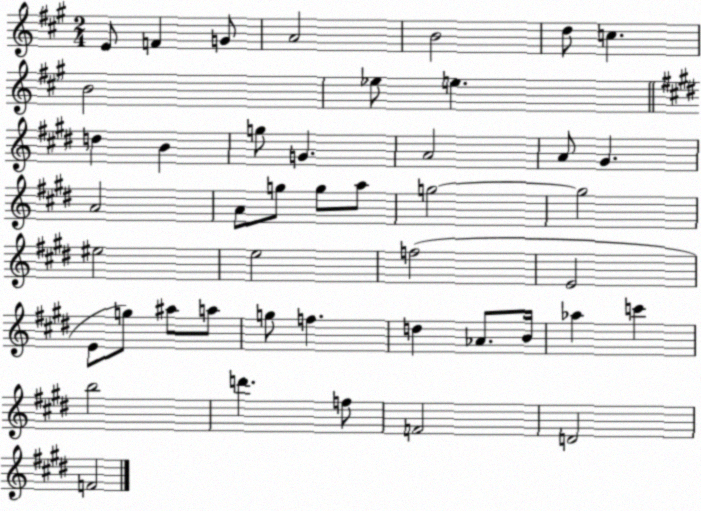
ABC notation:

X:1
T:
M:2/4
L:1/8
K:A
E =F2 =G | A4 | B4 | d =c3 |
B4 | _e =e3 ||
K:E
=d2 B2 | =g =G3 | A4 | A G3 |
A4 | A =g =g a | =g4- | =g4 |
^e4 | e4 | (=f4 | E4 |
E =g) ^a =a | =g =f3 | =d2 _A3/2 B/2 | _a2 =c'2 |
b4 | =d'3 =f | =F4 | =D4 |
=F4 |]